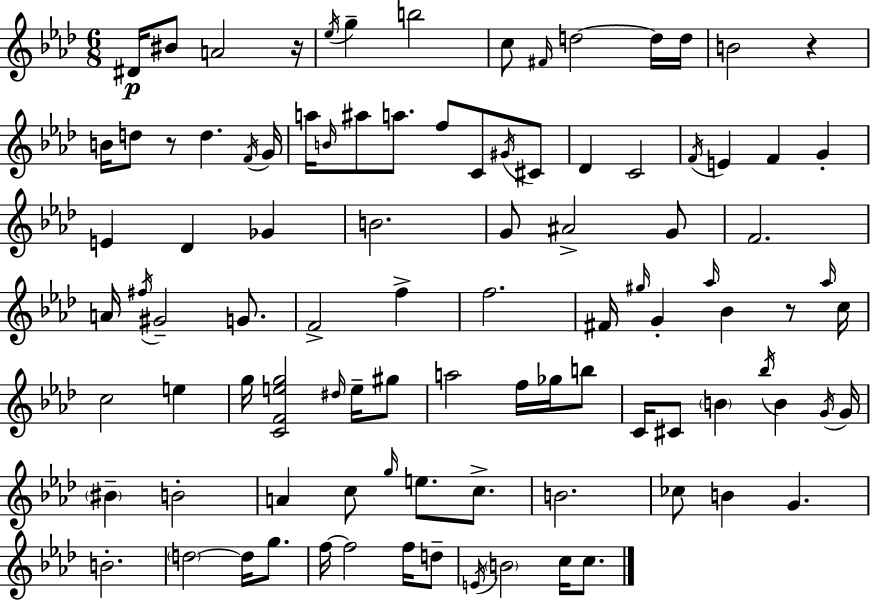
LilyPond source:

{
  \clef treble
  \numericTimeSignature
  \time 6/8
  \key aes \major
  dis'16\p bis'8 a'2 r16 | \acciaccatura { ees''16 } g''4-- b''2 | c''8 \grace { fis'16 } d''2~ d''16 d''16 | b'2 r4 | \break b'16 d''8 r8 d''4. \acciaccatura { f'16 } g'16 | a''16 \grace { b'16 } ais''8 a''8. f''8 c'8 \acciaccatura { gis'16 } cis'8 | des'4 c'2 | \acciaccatura { f'16 } e'4 f'4 g'4-. | \break e'4 des'4 ges'4 | b'2. | g'8 ais'2-> g'8 | f'2. | \break a'16 \acciaccatura { fis''16 } gis'2-- g'8. | f'2-> f''4-> | f''2. | fis'16 \grace { gis''16 } g'4-. \grace { aes''16 } bes'4 r8 \grace { aes''16 } c''16 | \break c''2 e''4 | g''16 <c' f' e'' g''>2 \grace { dis''16 } e''16-- gis''8 | a''2 f''16 ges''16 b''8 | c'16 cis'8 \parenthesize b'4 \acciaccatura { bes''16 } b'4 \acciaccatura { g'16 } g'16 | \break \parenthesize bis'4-- b'2-. | a'4 c''8 \grace { g''16 } e''8. c''8.-> | b'2. | ces''8 b'4 g'4. | \break b'2.-. | \parenthesize d''2~ d''16 g''8. | f''16~ f''2 f''16 d''8-- | \acciaccatura { e'16 } \parenthesize b'2 c''16 c''8. | \break \bar "|."
}